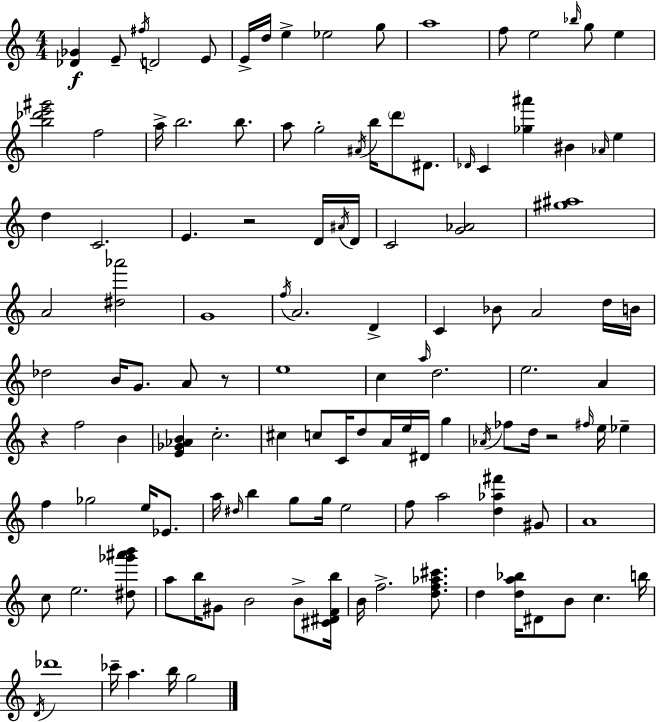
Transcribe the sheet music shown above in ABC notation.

X:1
T:
M:4/4
L:1/8
K:C
!f![_D_G]2 !tenuto!E {/^f/2} =D4 E | !accent!E/2 d/2 !accent!e2 _e4 g | a8 | f e4 {_b/2} g e2 |
[b_d'e'^g']4 f4 | !accent!a/2 b6 b3/2 | a .g4 {/^A/2} b/2 d' ^D3/2 | {_D/2} C2 [_g^a']2 ^B2 {_A/2} e2 |
d2 C6 | E3 z4 D/2 {/^A/2} D/2 | C4 [G_A]4 | [^g^a]8 |
A4 [^d_a']4 | G8 | {/f/2} A6 !accent!D2 | C2 _B A4 d/2 =B/2 |
_d4 B/2 G3/2 A z | e8 | c2 {a/2} d6 | e6 A2 |
z2 f4 B2 | [E_G_AB]2 .c6 | ^c2 =c =C/2 d A/2 e/2 ^D/2 g2 | {/_A/2} _f d/2 z4 {^f/2} e/2 !tenuto!_e2 |
f2 _g4 e/2 _E3/2 | a/2 {^d/2} b2 g g/2 e4 | f a4 [d_a^f']2 ^G | A8 |
c e6 [^d_g'^a'b'] | a b/2 ^G B4 !accent!B [^C^DFb]/2 | B/2 !accent!f6 [df_a^c']3/2 | d2 [da_b]/2 ^D =B c3 =b/2 |
{/D/2} _d'8 | !tenuto!_c'/2 a3 b/2 g4 |]